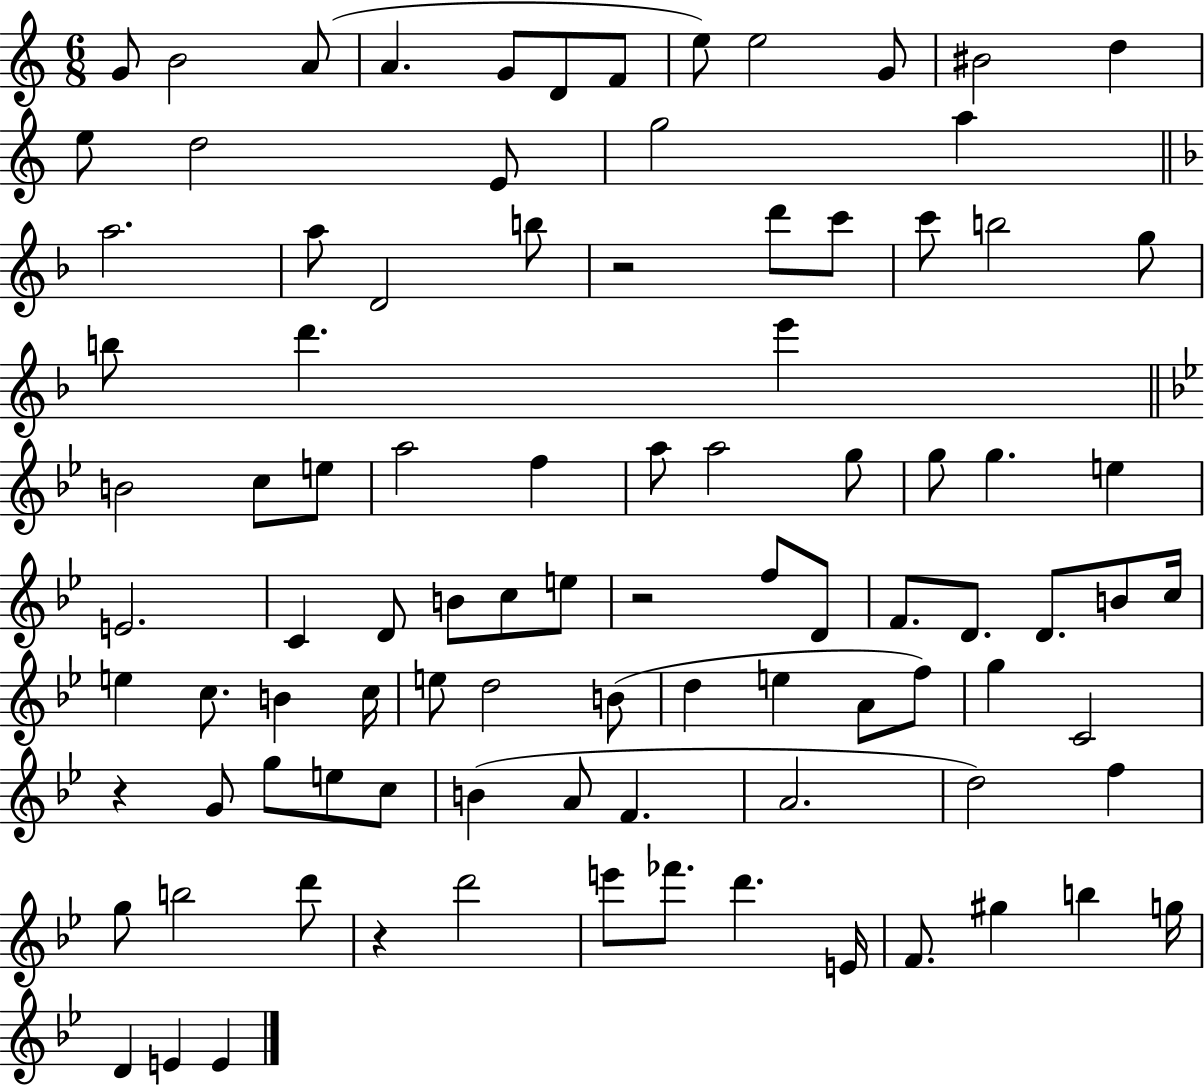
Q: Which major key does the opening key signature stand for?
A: C major